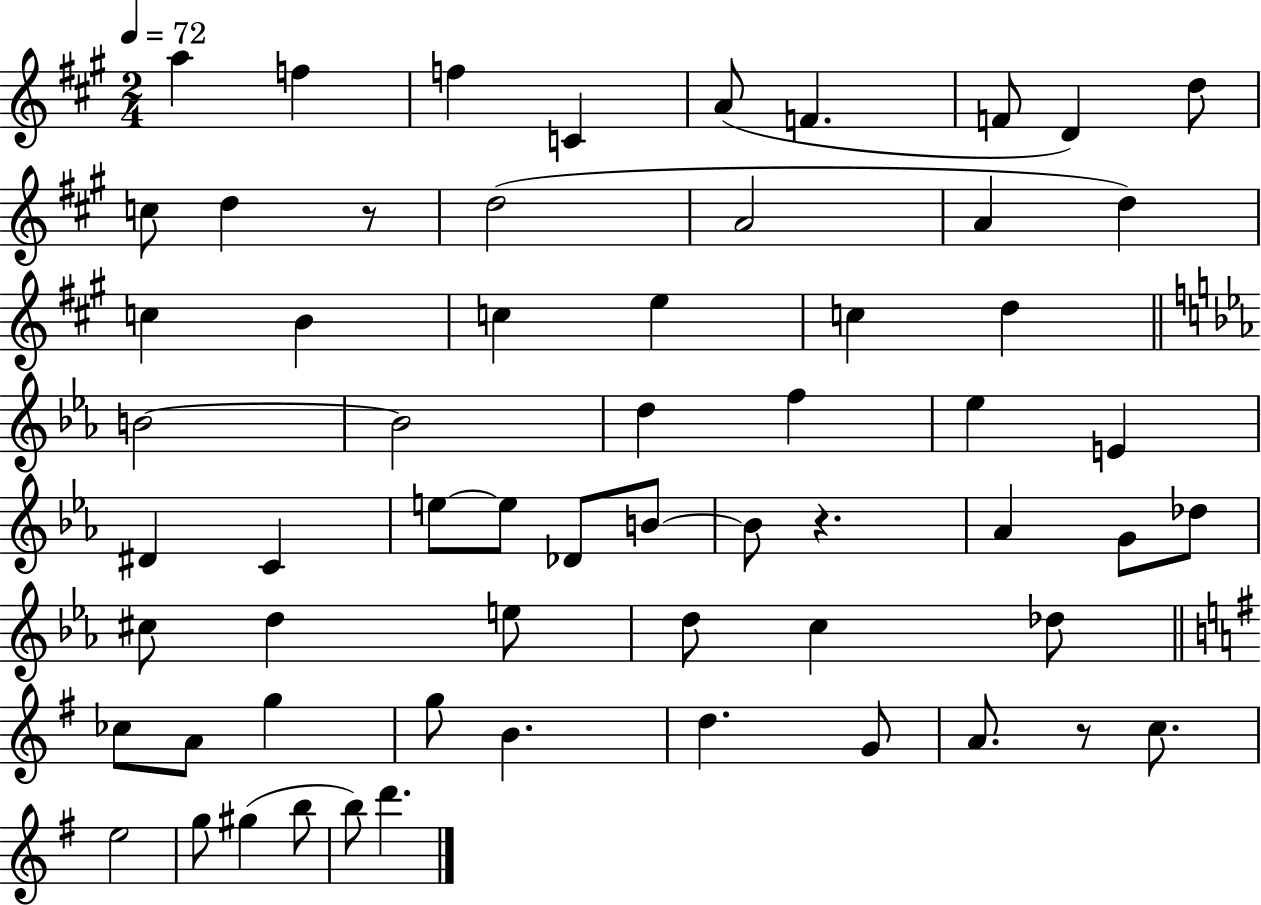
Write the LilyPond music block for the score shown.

{
  \clef treble
  \numericTimeSignature
  \time 2/4
  \key a \major
  \tempo 4 = 72
  a''4 f''4 | f''4 c'4 | a'8( f'4. | f'8 d'4) d''8 | \break c''8 d''4 r8 | d''2( | a'2 | a'4 d''4) | \break c''4 b'4 | c''4 e''4 | c''4 d''4 | \bar "||" \break \key ees \major b'2~ | b'2 | d''4 f''4 | ees''4 e'4 | \break dis'4 c'4 | e''8~ e''8 des'8 b'8~ | b'8 r4. | aes'4 g'8 des''8 | \break cis''8 d''4 e''8 | d''8 c''4 des''8 | \bar "||" \break \key e \minor ces''8 a'8 g''4 | g''8 b'4. | d''4. g'8 | a'8. r8 c''8. | \break e''2 | g''8 gis''4( b''8 | b''8) d'''4. | \bar "|."
}